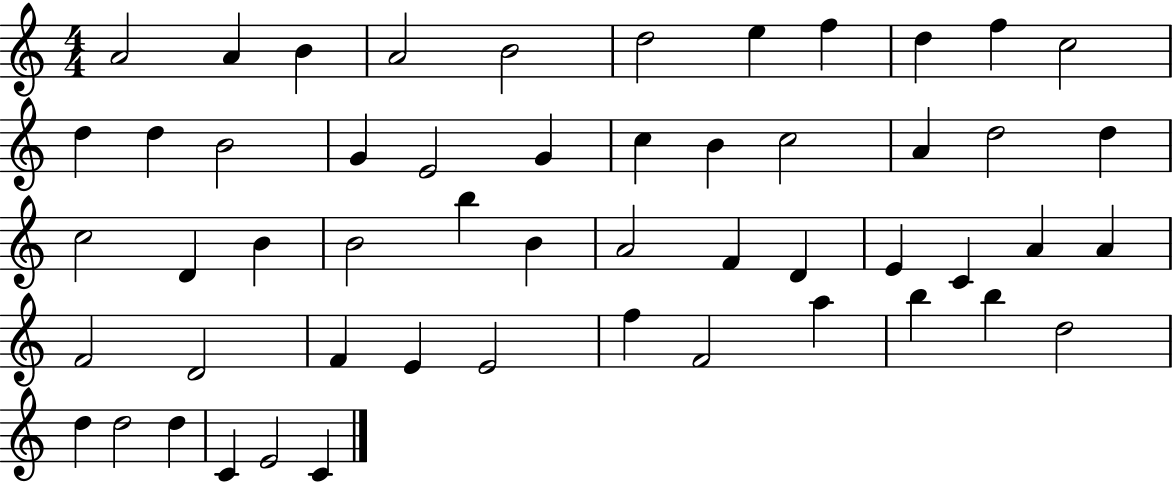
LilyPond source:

{
  \clef treble
  \numericTimeSignature
  \time 4/4
  \key c \major
  a'2 a'4 b'4 | a'2 b'2 | d''2 e''4 f''4 | d''4 f''4 c''2 | \break d''4 d''4 b'2 | g'4 e'2 g'4 | c''4 b'4 c''2 | a'4 d''2 d''4 | \break c''2 d'4 b'4 | b'2 b''4 b'4 | a'2 f'4 d'4 | e'4 c'4 a'4 a'4 | \break f'2 d'2 | f'4 e'4 e'2 | f''4 f'2 a''4 | b''4 b''4 d''2 | \break d''4 d''2 d''4 | c'4 e'2 c'4 | \bar "|."
}